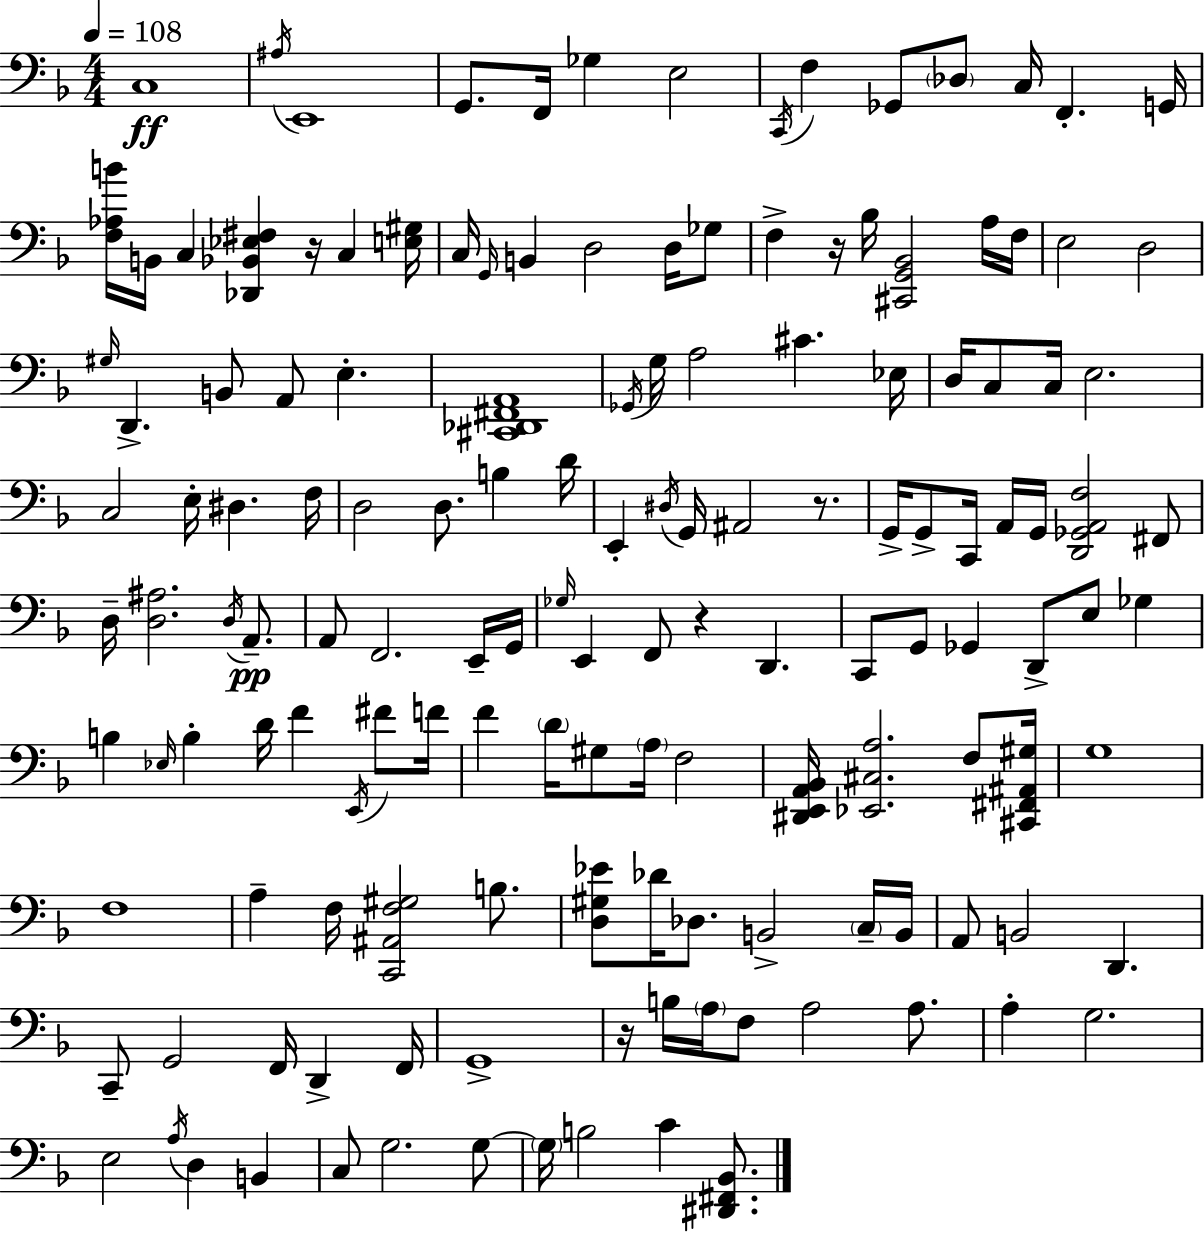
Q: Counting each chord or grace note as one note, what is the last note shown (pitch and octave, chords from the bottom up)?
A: [D#2,F#2,Bb2]